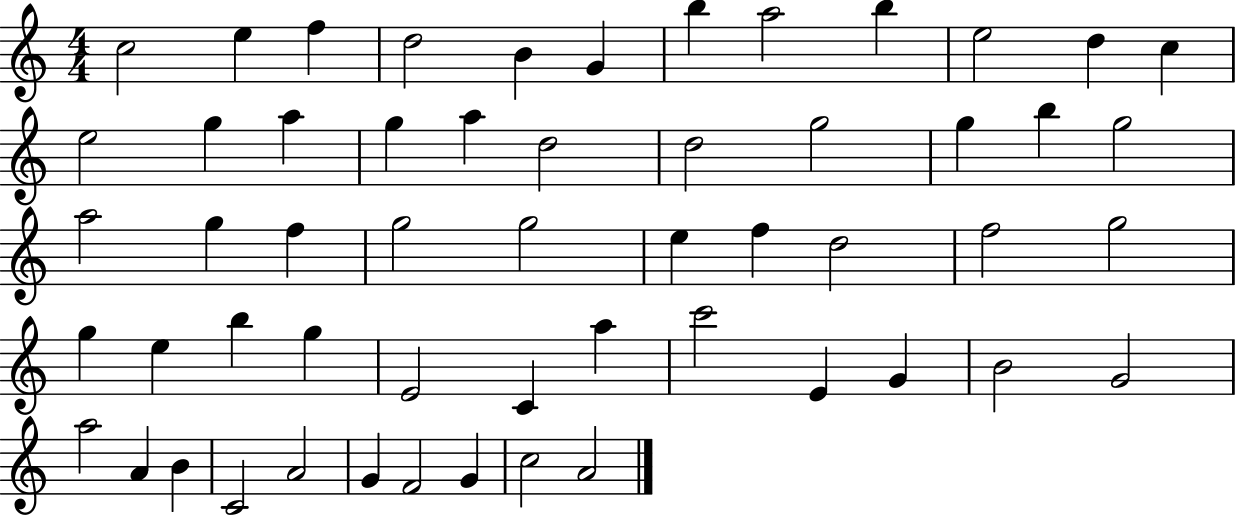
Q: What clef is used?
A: treble